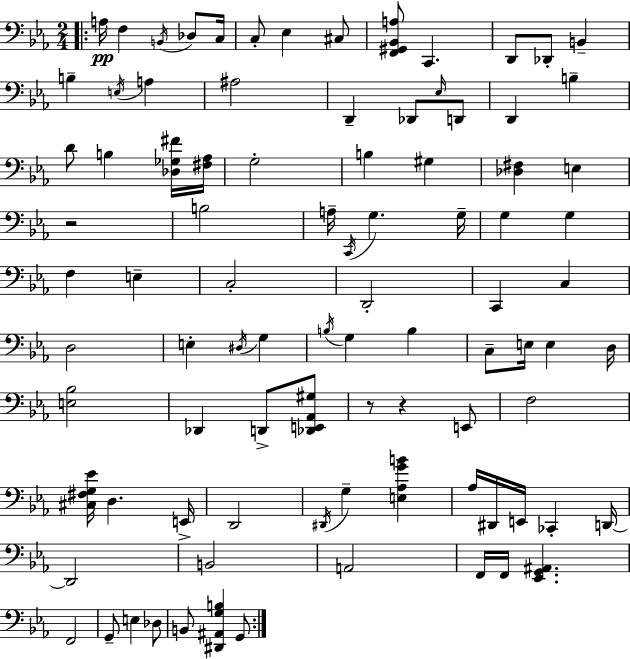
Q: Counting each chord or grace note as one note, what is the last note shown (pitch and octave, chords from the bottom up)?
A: G2